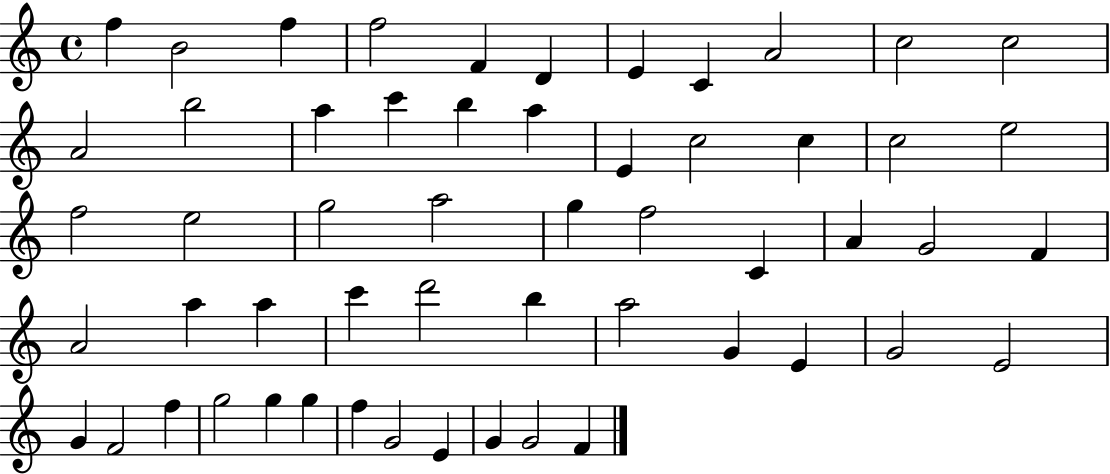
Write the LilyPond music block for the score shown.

{
  \clef treble
  \time 4/4
  \defaultTimeSignature
  \key c \major
  f''4 b'2 f''4 | f''2 f'4 d'4 | e'4 c'4 a'2 | c''2 c''2 | \break a'2 b''2 | a''4 c'''4 b''4 a''4 | e'4 c''2 c''4 | c''2 e''2 | \break f''2 e''2 | g''2 a''2 | g''4 f''2 c'4 | a'4 g'2 f'4 | \break a'2 a''4 a''4 | c'''4 d'''2 b''4 | a''2 g'4 e'4 | g'2 e'2 | \break g'4 f'2 f''4 | g''2 g''4 g''4 | f''4 g'2 e'4 | g'4 g'2 f'4 | \break \bar "|."
}